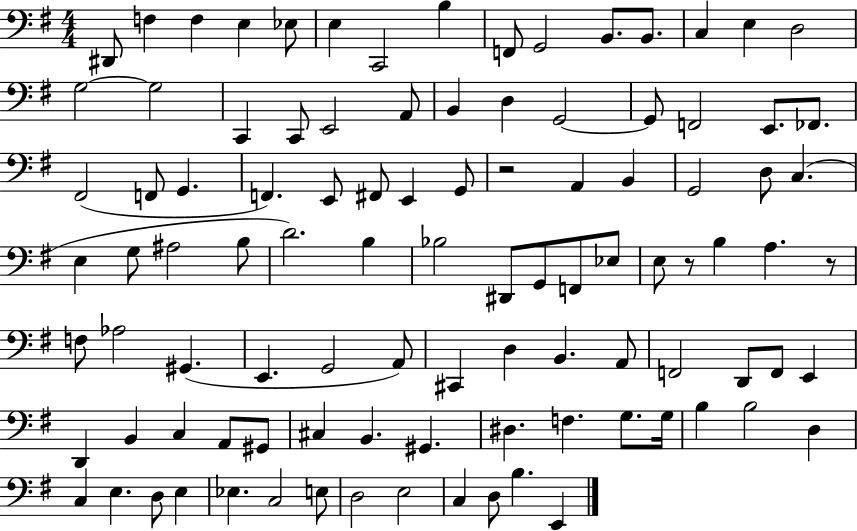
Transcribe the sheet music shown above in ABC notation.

X:1
T:
M:4/4
L:1/8
K:G clef=bass
^D,, =F,2 =F,2 E,2 _E, | E,2 C,,4 B,2 | =F,, G,,4 B,,3/2 B,,3/2 | C,2 E,2 D,4 |
G,4- G,4 | C,,2 C,, E,,4 A,, | B,,2 D,2 G,,4- | G,, =F,,4 E,,3/2 _F,,3/2 |
(F,,4 =F,, G,,3 | =F,,3) E,, ^F,, E,,2 G,, | z4 A,,2 B,,2 | G,,4 D, (C,3 |
E,2 G, ^A,4 B, | D6) B,2 | _B,4 ^D,, G,, =F,, _E, | E, z B,2 A,3 z |
=F, _A,4 (^G,,3 | E,,3 G,,4 A,,) | ^C,,2 D,2 B,,3 A,, | =F,,4 D,, =F,, E,,2 |
D,,2 B,,2 C,2 A,, ^G,, | ^C,2 B,,3 ^G,,3 | ^D,3 =F,3 G,3/2 G,/2 | B,2 B,4 D,2 |
C,2 E,3 D, E,2 | _E,3 C,4 =E, | D,4 E,4 | C,2 D, B,3 E,,2 |]